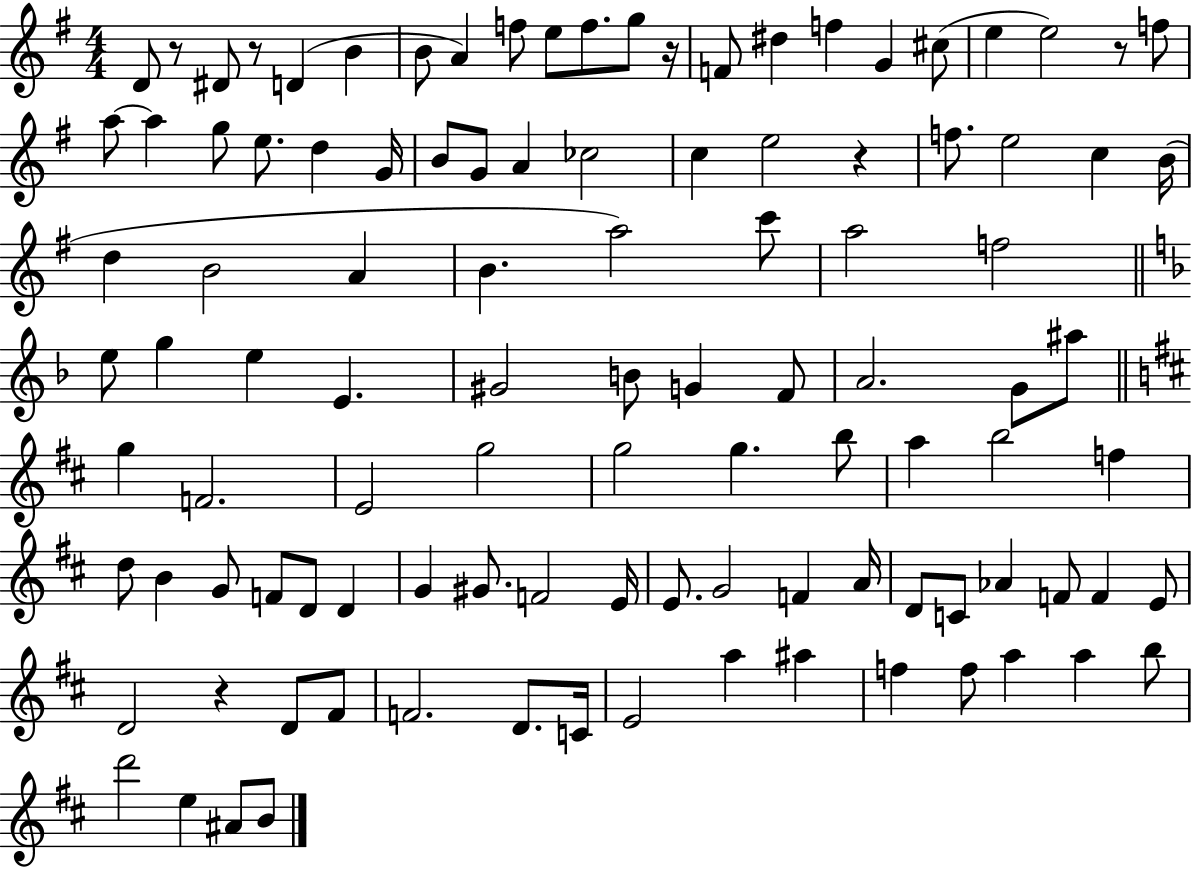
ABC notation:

X:1
T:
M:4/4
L:1/8
K:G
D z ^D z (=D2 B2 | B A2) =f e =f3/2 g z/2 | =F ^d2 =f2 G2 (^c | e2 e4) z =f |
a- a2 g e3/2 d2 G/2 | B G A2 _c4 | c2 e4 z2 | =f3/2 e4 c2 (B/2 |
d2 B4 A2 | B3 a4) c' | a4 =f4 ||
K:F
e g2 e2 E3 | ^G4 =B =G2 F | A6 G ^a ||
K:D
g2 =F6 | E4 g4 | g4 g3 b | a2 b4 =f2 |
d B2 G =F D D2 | G2 ^G3/2 =F4 E/2 | E3/2 G4 =F2 A/2 | D =C _A2 =F =F2 E |
D4 z2 D F | =F6 D3/2 =C/2 | E4 a2 ^a2 | =f2 =f a2 a2 b |
d'4 e2 ^A B |]